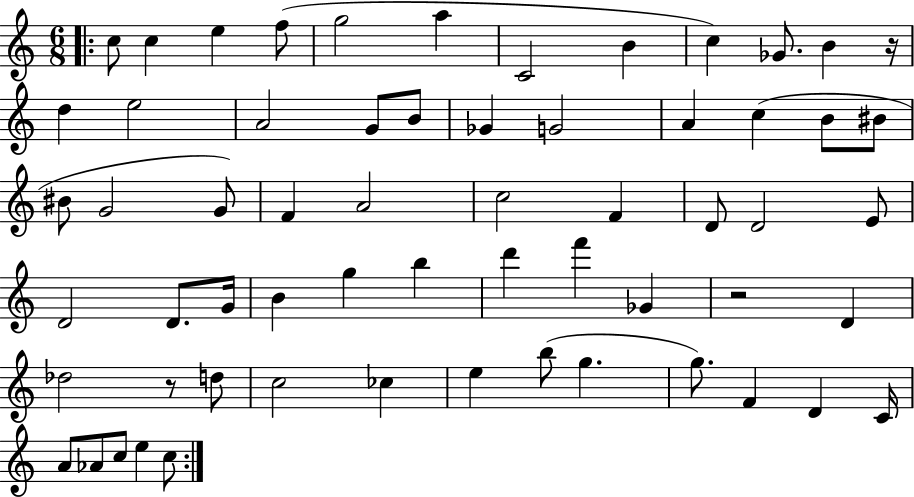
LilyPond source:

{
  \clef treble
  \numericTimeSignature
  \time 6/8
  \key c \major
  \repeat volta 2 { \bar ".|:" c''8 c''4 e''4 f''8( | g''2 a''4 | c'2 b'4 | c''4) ges'8. b'4 r16 | \break d''4 e''2 | a'2 g'8 b'8 | ges'4 g'2 | a'4 c''4( b'8 bis'8 | \break bis'8 g'2 g'8) | f'4 a'2 | c''2 f'4 | d'8 d'2 e'8 | \break d'2 d'8. g'16 | b'4 g''4 b''4 | d'''4 f'''4 ges'4 | r2 d'4 | \break des''2 r8 d''8 | c''2 ces''4 | e''4 b''8( g''4. | g''8.) f'4 d'4 c'16 | \break a'8 aes'8 c''8 e''4 c''8 | }
}